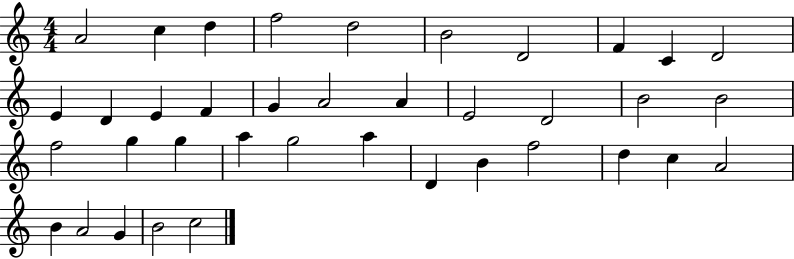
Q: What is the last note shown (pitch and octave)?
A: C5